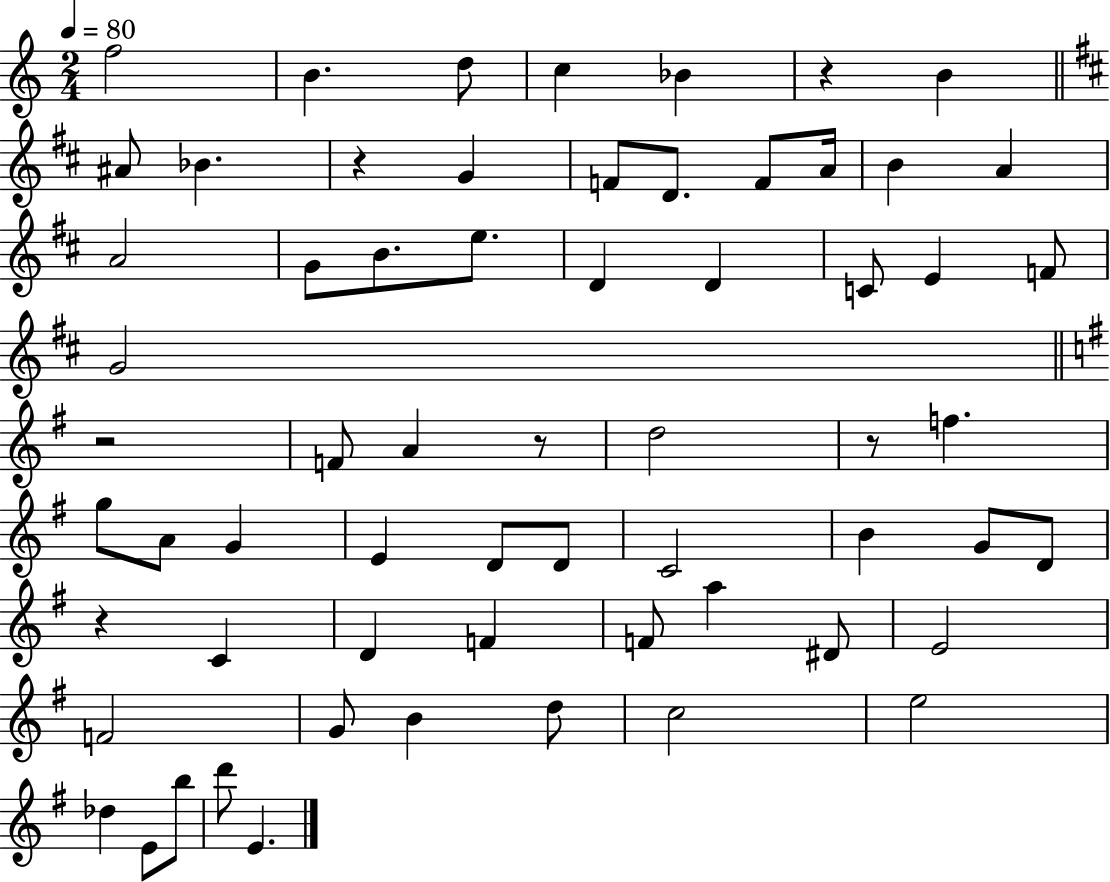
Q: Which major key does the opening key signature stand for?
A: C major